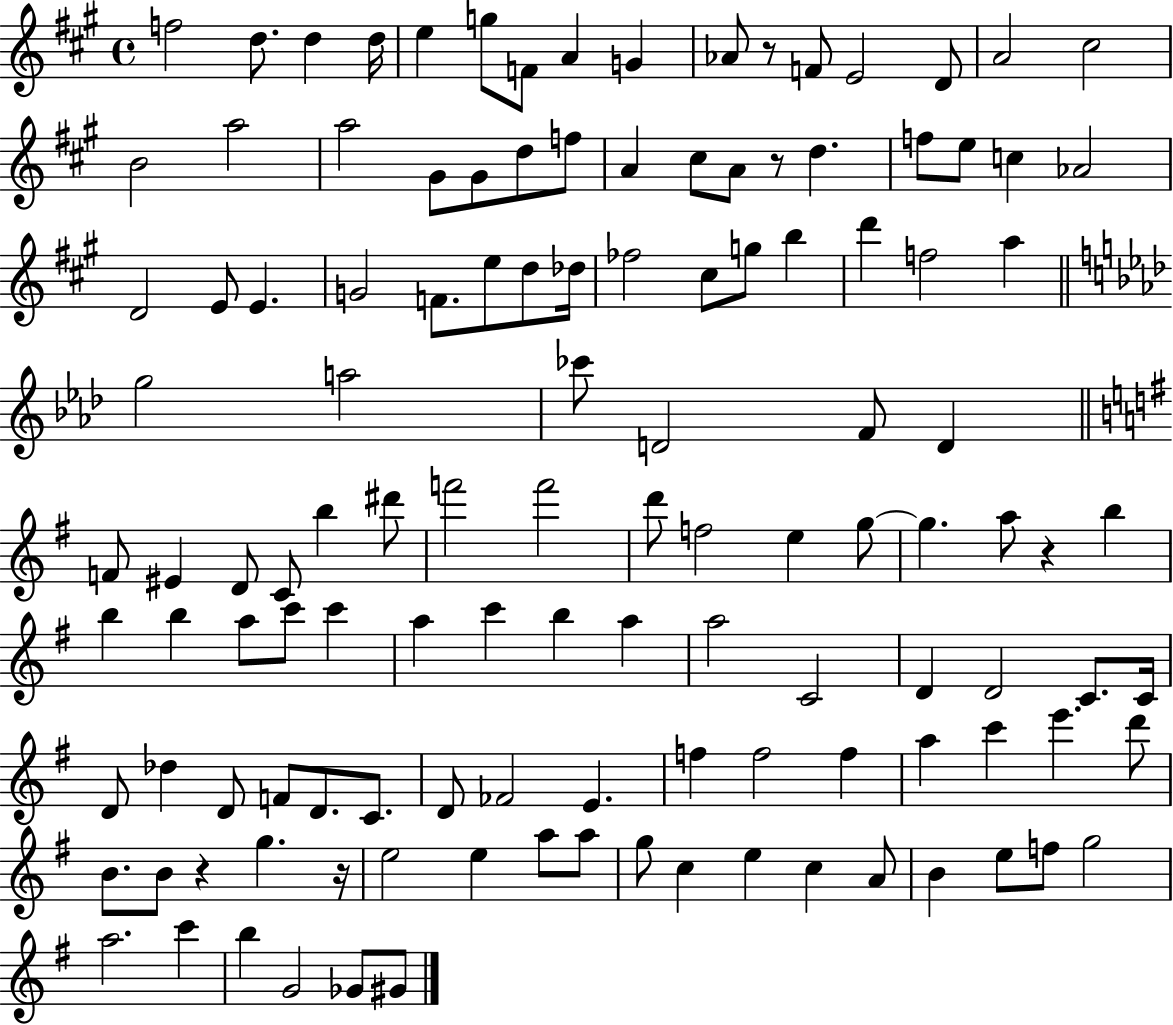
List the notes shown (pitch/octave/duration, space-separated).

F5/h D5/e. D5/q D5/s E5/q G5/e F4/e A4/q G4/q Ab4/e R/e F4/e E4/h D4/e A4/h C#5/h B4/h A5/h A5/h G#4/e G#4/e D5/e F5/e A4/q C#5/e A4/e R/e D5/q. F5/e E5/e C5/q Ab4/h D4/h E4/e E4/q. G4/h F4/e. E5/e D5/e Db5/s Fb5/h C#5/e G5/e B5/q D6/q F5/h A5/q G5/h A5/h Cb6/e D4/h F4/e D4/q F4/e E#4/q D4/e C4/e B5/q D#6/e F6/h F6/h D6/e F5/h E5/q G5/e G5/q. A5/e R/q B5/q B5/q B5/q A5/e C6/e C6/q A5/q C6/q B5/q A5/q A5/h C4/h D4/q D4/h C4/e. C4/s D4/e Db5/q D4/e F4/e D4/e. C4/e. D4/e Fb4/h E4/q. F5/q F5/h F5/q A5/q C6/q E6/q. D6/e B4/e. B4/e R/q G5/q. R/s E5/h E5/q A5/e A5/e G5/e C5/q E5/q C5/q A4/e B4/q E5/e F5/e G5/h A5/h. C6/q B5/q G4/h Gb4/e G#4/e